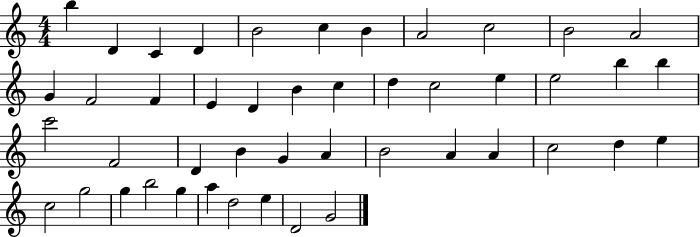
X:1
T:
M:4/4
L:1/8
K:C
b2 D2 C2 D2 | B4 c2 B2 | A4 c4 | B4 A4 |
G2 F4 F2 | E2 D2 B2 c2 | d2 c4 e2 | e4 b2 b2 |
c'4 F4 | D2 B2 G2 A2 | B4 A2 A2 | c4 d2 e2 |
c4 g4 | g2 b4 g2 | a2 d4 e2 | D4 G4 |]